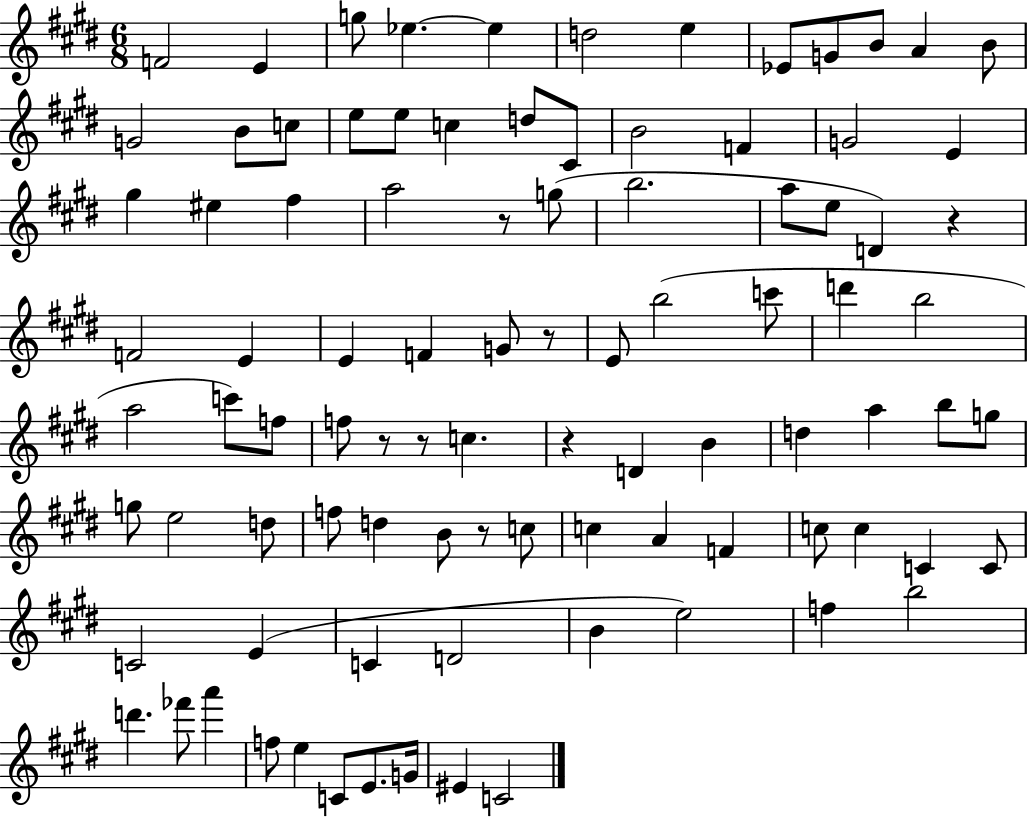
F4/h E4/q G5/e Eb5/q. Eb5/q D5/h E5/q Eb4/e G4/e B4/e A4/q B4/e G4/h B4/e C5/e E5/e E5/e C5/q D5/e C#4/e B4/h F4/q G4/h E4/q G#5/q E#5/q F#5/q A5/h R/e G5/e B5/h. A5/e E5/e D4/q R/q F4/h E4/q E4/q F4/q G4/e R/e E4/e B5/h C6/e D6/q B5/h A5/h C6/e F5/e F5/e R/e R/e C5/q. R/q D4/q B4/q D5/q A5/q B5/e G5/e G5/e E5/h D5/e F5/e D5/q B4/e R/e C5/e C5/q A4/q F4/q C5/e C5/q C4/q C4/e C4/h E4/q C4/q D4/h B4/q E5/h F5/q B5/h D6/q. Fb6/e A6/q F5/e E5/q C4/e E4/e. G4/s E#4/q C4/h